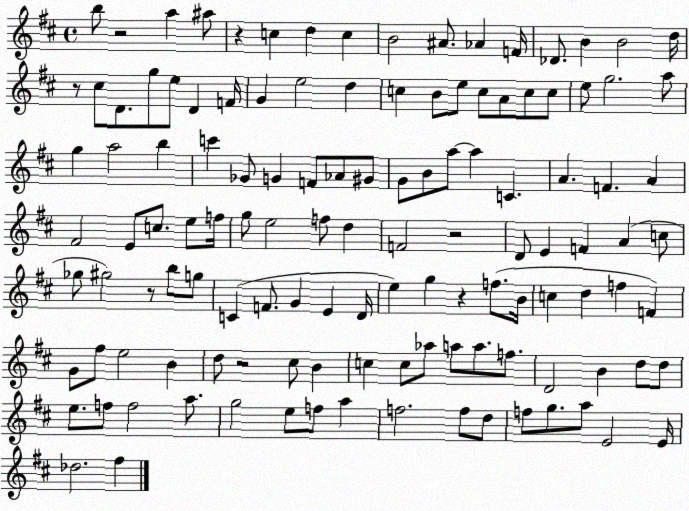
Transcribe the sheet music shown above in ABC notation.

X:1
T:
M:C
L:1/8
K:D
b z4 a2 ^a | z2 =c2 d2 =c2 | B4 ^A3/2 _A2 =F/2 | _D3/2 B2 B4 =d/2 |
z c D3/2 g e D2 =F/2 | G2 e4 d2 | =c2 B e =c A =c =c | e g6 a |
g2 a4 b2 | =c'2 _G =G2 =F _A ^G | G B a- a2 =C3 | A3 =F3 A2 |
F4 E =c3/2 e =f/2 | g e4 =f d2 | =F4 z4 | D E2 =F2 (A2 =c |
_g ^g4) z b =g | (=C2 =F3/2 G2 E2 D/2 | e2) g2 z2 (=f3/2 B/2 | =c2 d2 =f2 =F2) |
G f e4 B2 | d z4 c B2 | =c2 =c _a =a =a3/2 =f3/2 | D4 B2 d d |
e3/2 =f =f4 a3/2 | g4 e =f a2 | =f6 =f d | =f g3/2 a E4 E/2 |
_d6 f2 |]